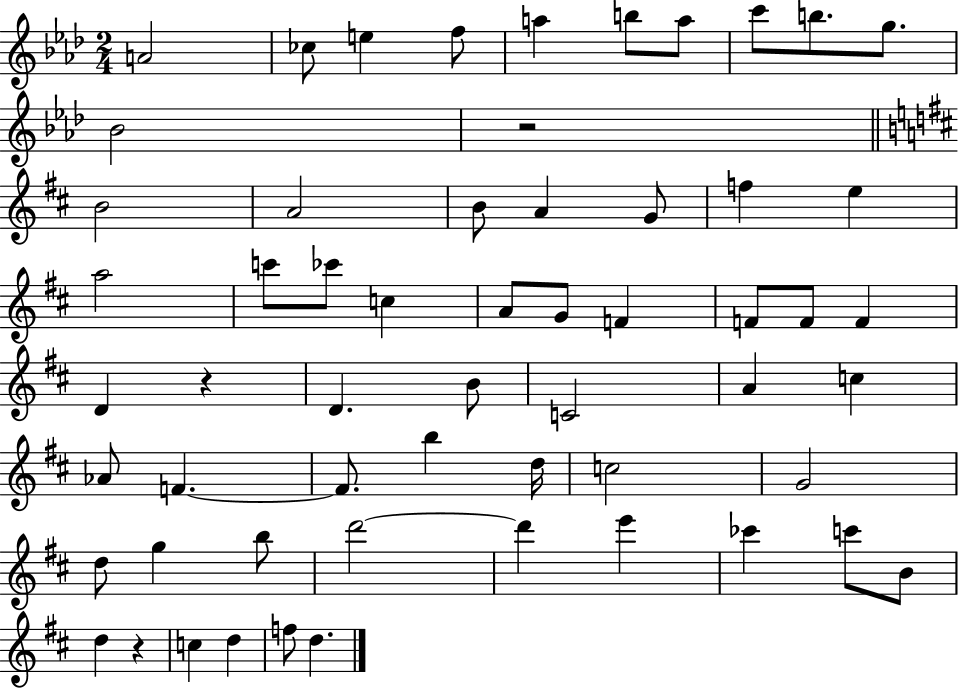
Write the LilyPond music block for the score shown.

{
  \clef treble
  \numericTimeSignature
  \time 2/4
  \key aes \major
  a'2 | ces''8 e''4 f''8 | a''4 b''8 a''8 | c'''8 b''8. g''8. | \break bes'2 | r2 | \bar "||" \break \key b \minor b'2 | a'2 | b'8 a'4 g'8 | f''4 e''4 | \break a''2 | c'''8 ces'''8 c''4 | a'8 g'8 f'4 | f'8 f'8 f'4 | \break d'4 r4 | d'4. b'8 | c'2 | a'4 c''4 | \break aes'8 f'4.~ | f'8. b''4 d''16 | c''2 | g'2 | \break d''8 g''4 b''8 | d'''2~ | d'''4 e'''4 | ces'''4 c'''8 b'8 | \break d''4 r4 | c''4 d''4 | f''8 d''4. | \bar "|."
}